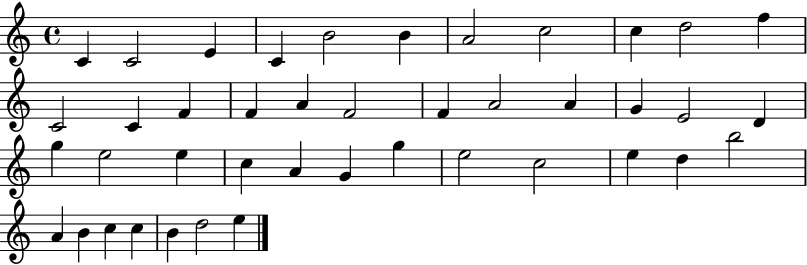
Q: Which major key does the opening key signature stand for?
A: C major